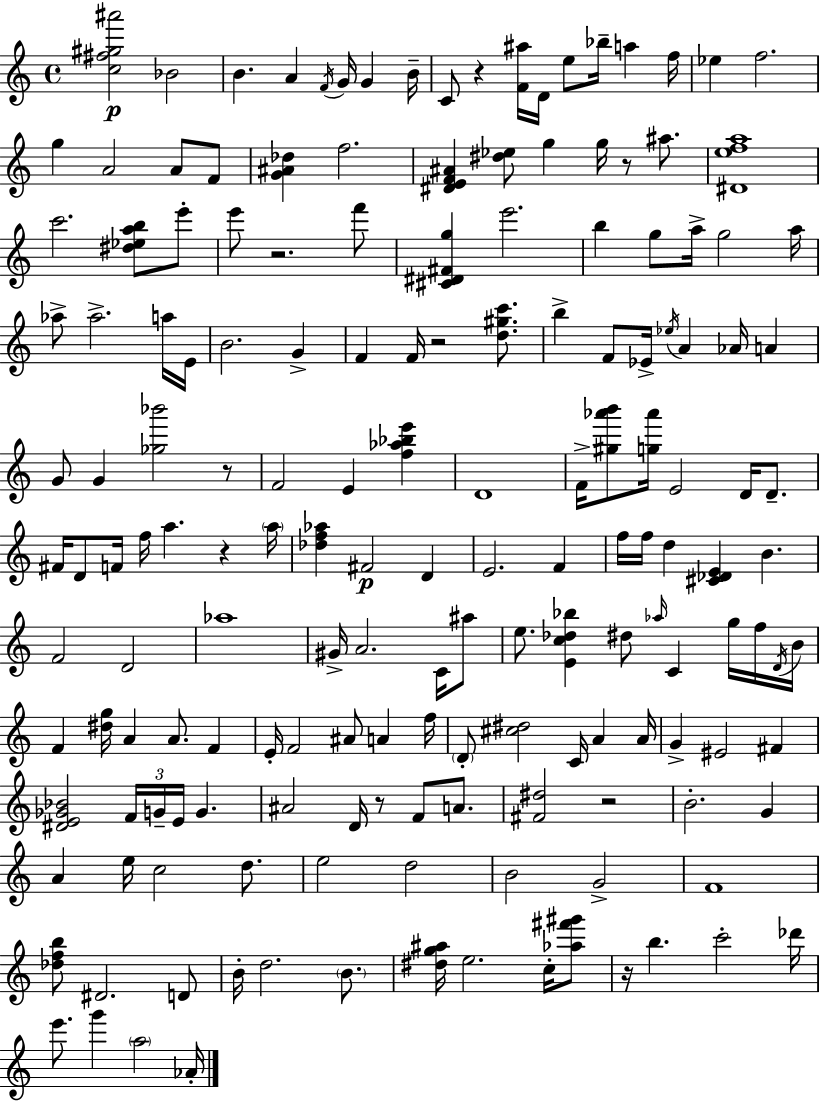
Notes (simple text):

[C5,F#5,G#5,A#6]/h Bb4/h B4/q. A4/q {F4/s} G4/s G4/q B4/s C4/e R/q [F4,A#5]/s D4/s E5/e Bb5/s A5/q F5/s Eb5/q F5/h. G5/q A4/h A4/e F4/e [G4,A#4,Db5]/q F5/h. [D#4,E4,F4,A#4]/q [D#5,Eb5]/e G5/q G5/s R/e A#5/e. [D#4,E5,F5,A5]/w C6/h. [D#5,Eb5,A5,B5]/e E6/e E6/e R/h. F6/e [C#4,D#4,F#4,G5]/q E6/h. B5/q G5/e A5/s G5/h A5/s Ab5/e Ab5/h. A5/s E4/s B4/h. G4/q F4/q F4/s R/h [D5,G#5,C6]/e. B5/q F4/e Eb4/s {Eb5/s} A4/q Ab4/s A4/q G4/e G4/q [Gb5,Bb6]/h R/e F4/h E4/q [F5,Ab5,Bb5,E6]/q D4/w F4/s [G#5,Ab6,B6]/e [G5,Ab6]/s E4/h D4/s D4/e. F#4/s D4/e F4/s F5/s A5/q. R/q A5/s [Db5,F5,Ab5]/q F#4/h D4/q E4/h. F4/q F5/s F5/s D5/q [C#4,Db4,E4]/q B4/q. F4/h D4/h Ab5/w G#4/s A4/h. C4/s A#5/e E5/e. [E4,C5,Db5,Bb5]/q D#5/e {Ab5/s} C4/q G5/s F5/s {D4/s} B4/s F4/q [D#5,G5]/s A4/q A4/e. F4/q E4/s F4/h A#4/e A4/q F5/s D4/e [C#5,D#5]/h C4/s A4/q A4/s G4/q E#4/h F#4/q [D#4,E4,Gb4,Bb4]/h 3(F4/s G4/s E4/s) G4/q. A#4/h D4/s R/e F4/e A4/e. [F#4,D#5]/h R/h B4/h. G4/q A4/q E5/s C5/h D5/e. E5/h D5/h B4/h G4/h F4/w [Db5,F5,B5]/e D#4/h. D4/e B4/s D5/h. B4/e. [D#5,G5,A#5]/s E5/h. C5/s [Ab5,F#6,G#6]/e R/s B5/q. C6/h Db6/s E6/e. G6/q A5/h Ab4/s